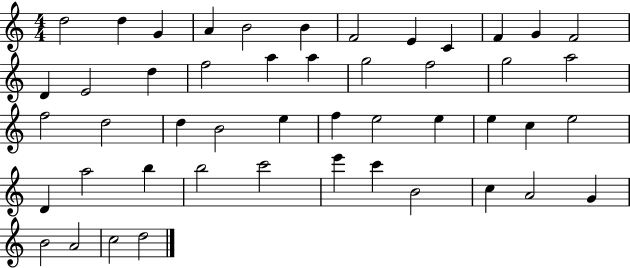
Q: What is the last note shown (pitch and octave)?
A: D5